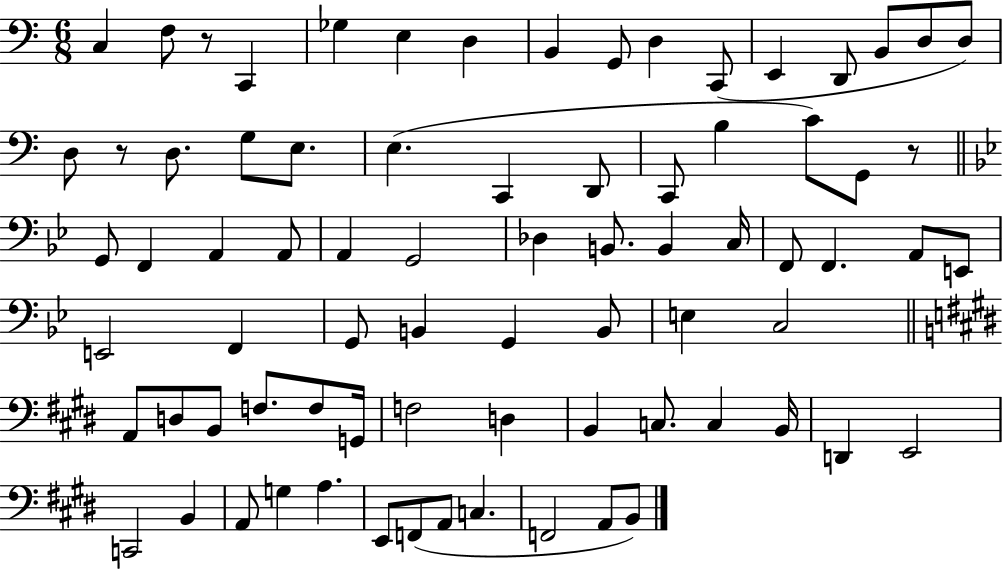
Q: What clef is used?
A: bass